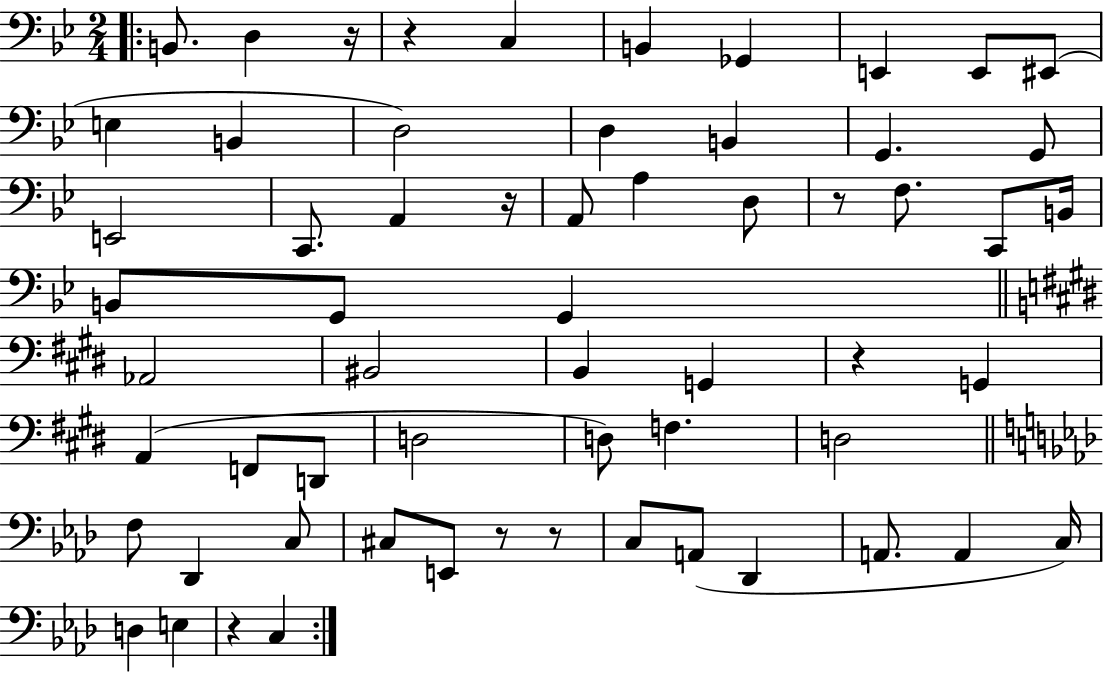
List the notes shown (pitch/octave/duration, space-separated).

B2/e. D3/q R/s R/q C3/q B2/q Gb2/q E2/q E2/e E#2/e E3/q B2/q D3/h D3/q B2/q G2/q. G2/e E2/h C2/e. A2/q R/s A2/e A3/q D3/e R/e F3/e. C2/e B2/s B2/e G2/e G2/q Ab2/h B#2/h B2/q G2/q R/q G2/q A2/q F2/e D2/e D3/h D3/e F3/q. D3/h F3/e Db2/q C3/e C#3/e E2/e R/e R/e C3/e A2/e Db2/q A2/e. A2/q C3/s D3/q E3/q R/q C3/q